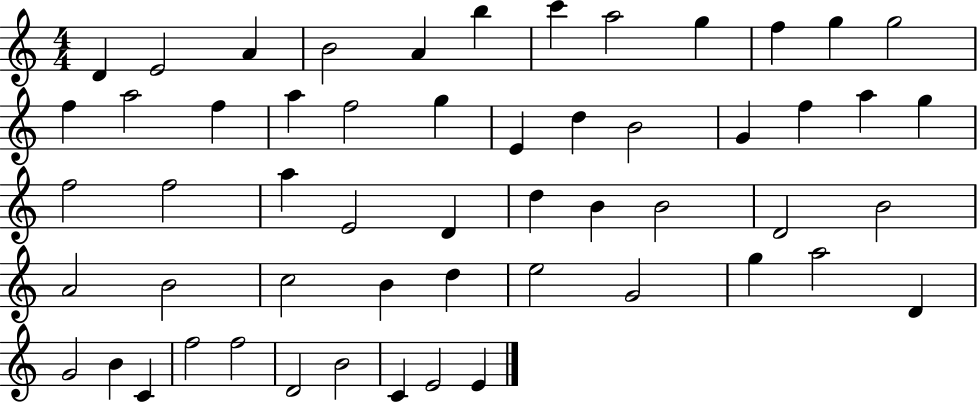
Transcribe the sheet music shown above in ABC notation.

X:1
T:
M:4/4
L:1/8
K:C
D2 E4 A2 | B4 A2 b2 | c'2 a4 g2 | f2 g2 g4 |
f2 a4 f2 | a2 f4 g2 | E2 d2 B4 | G2 f2 a2 g2 |
f4 f4 | a2 E4 D2 | d2 B2 B4 | D4 B4 |
A4 B4 | c4 B2 d2 | e4 G4 | g2 a4 D2 |
G4 B2 C2 | f4 f4 | D4 B4 | C2 E4 E2 |]